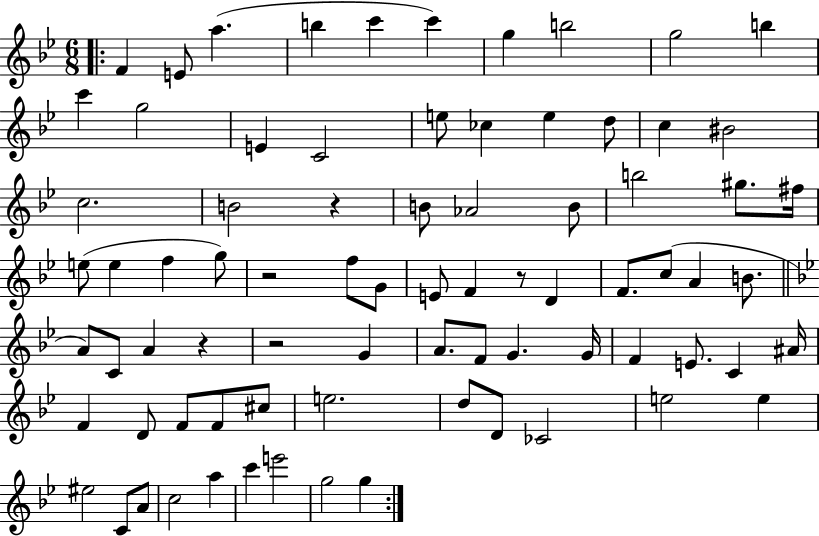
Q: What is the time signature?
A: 6/8